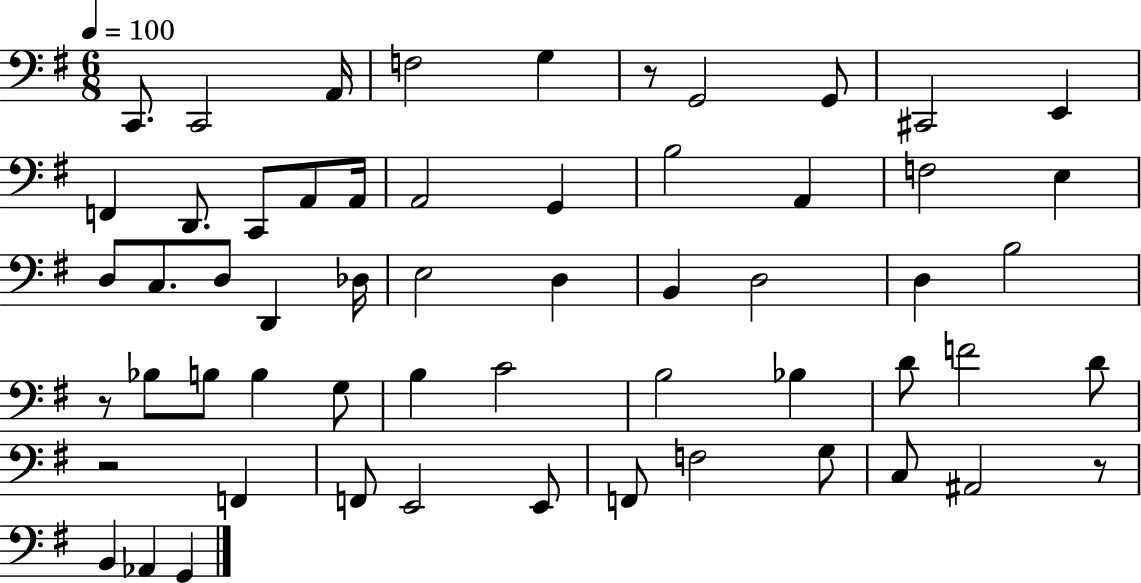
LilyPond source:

{
  \clef bass
  \numericTimeSignature
  \time 6/8
  \key g \major
  \tempo 4 = 100
  c,8. c,2 a,16 | f2 g4 | r8 g,2 g,8 | cis,2 e,4 | \break f,4 d,8. c,8 a,8 a,16 | a,2 g,4 | b2 a,4 | f2 e4 | \break d8 c8. d8 d,4 des16 | e2 d4 | b,4 d2 | d4 b2 | \break r8 bes8 b8 b4 g8 | b4 c'2 | b2 bes4 | d'8 f'2 d'8 | \break r2 f,4 | f,8 e,2 e,8 | f,8 f2 g8 | c8 ais,2 r8 | \break b,4 aes,4 g,4 | \bar "|."
}